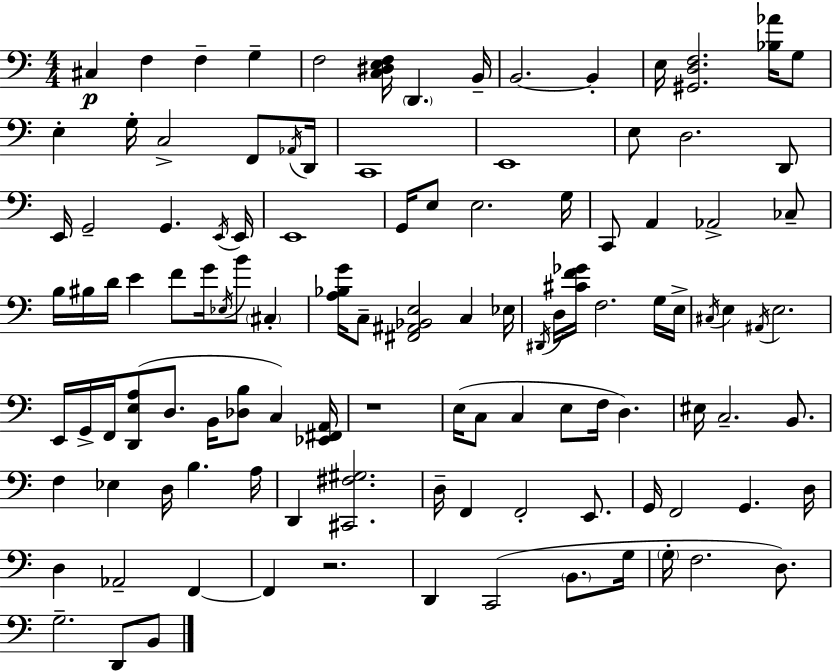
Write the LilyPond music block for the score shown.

{
  \clef bass
  \numericTimeSignature
  \time 4/4
  \key a \minor
  cis4\p f4 f4-- g4-- | f2 <c dis e f>16 \parenthesize d,4. b,16-- | b,2.~ b,4-. | e16 <gis, d f>2. <bes aes'>16 g8 | \break e4-. g16-. c2-> f,8 \acciaccatura { aes,16 } d,16 | c,1 | e,1 | e8 d2. d,8 | \break e,16 g,2-- g,4. \acciaccatura { e,16 } e,16 | e,1 | g,16 e8 e2. g16 | c,8 a,4 aes,2-> ces8-- | \break b16 bis16 d'16 e'4 f'8 g'16 \acciaccatura { ees16 } b'8 \parenthesize cis4-. | <a bes g'>16 c8-- <fis, ais, bes, e>2 c4 ees16 | \acciaccatura { dis,16 } d16 <cis' f' ges'>16 f2. g16 e16-> | \acciaccatura { cis16 } e4 \acciaccatura { ais,16 } e2. | \break e,16 g,16-> f,16 <d, e a>8( d8. b,16 <des b>8 c4) <ees, fis, a,>16 | r1 | e16( c8 c4 e8 f16 d4.) | eis16 c2.-- b,8. | \break f4 ees4 d16 b4. a16 | d,4 <cis, fis gis>2. | d16-- f,4 f,2-. e,8. | g,16 f,2 g,4. d16 | \break d4 aes,2-- f,4~ | f,4 r2. | d,4 c,2( \parenthesize b,8. g16 | \parenthesize g16-. f2. d8.) | \break g2.-- d,8 b,8 | \bar "|."
}